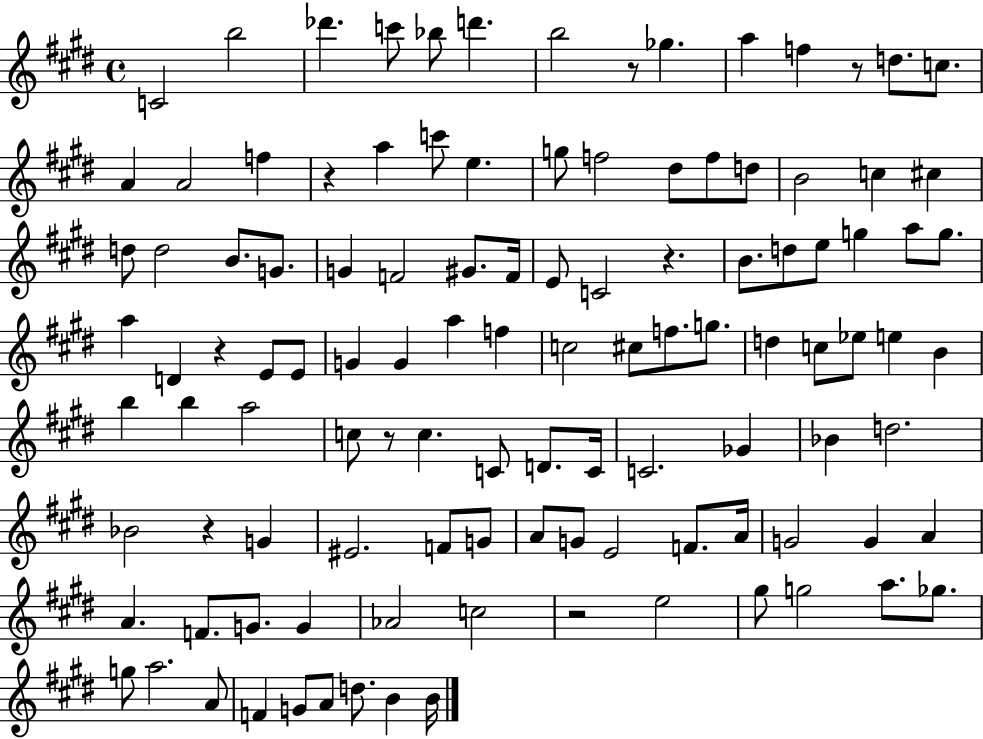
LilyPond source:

{
  \clef treble
  \time 4/4
  \defaultTimeSignature
  \key e \major
  c'2 b''2 | des'''4. c'''8 bes''8 d'''4. | b''2 r8 ges''4. | a''4 f''4 r8 d''8. c''8. | \break a'4 a'2 f''4 | r4 a''4 c'''8 e''4. | g''8 f''2 dis''8 f''8 d''8 | b'2 c''4 cis''4 | \break d''8 d''2 b'8. g'8. | g'4 f'2 gis'8. f'16 | e'8 c'2 r4. | b'8. d''8 e''8 g''4 a''8 g''8. | \break a''4 d'4 r4 e'8 e'8 | g'4 g'4 a''4 f''4 | c''2 cis''8 f''8. g''8. | d''4 c''8 ees''8 e''4 b'4 | \break b''4 b''4 a''2 | c''8 r8 c''4. c'8 d'8. c'16 | c'2. ges'4 | bes'4 d''2. | \break bes'2 r4 g'4 | eis'2. f'8 g'8 | a'8 g'8 e'2 f'8. a'16 | g'2 g'4 a'4 | \break a'4. f'8. g'8. g'4 | aes'2 c''2 | r2 e''2 | gis''8 g''2 a''8. ges''8. | \break g''8 a''2. a'8 | f'4 g'8 a'8 d''8. b'4 b'16 | \bar "|."
}